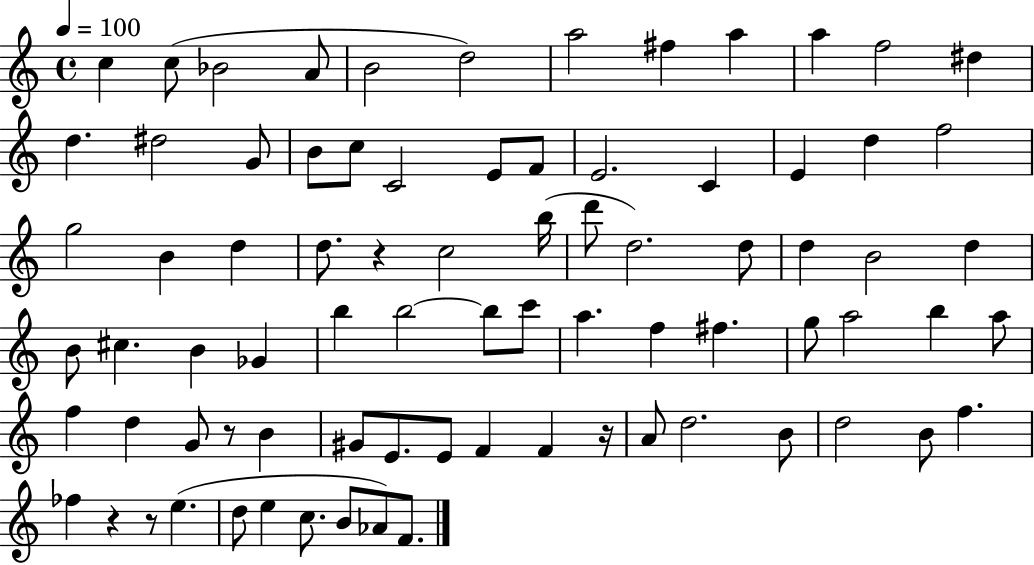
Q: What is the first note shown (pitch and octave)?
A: C5